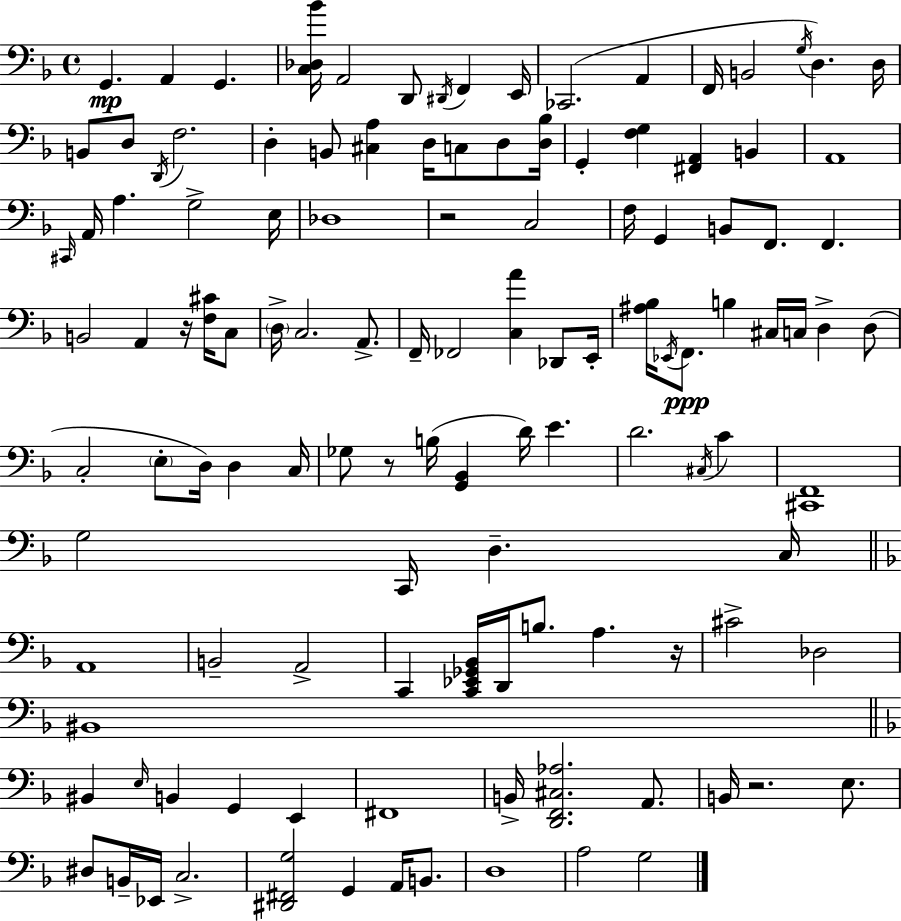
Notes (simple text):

G2/q. A2/q G2/q. [C3,Db3,Bb4]/s A2/h D2/e {D#2/s} F2/q E2/s Cb2/h. A2/q F2/s B2/h {G3/s} D3/q. D3/s B2/e D3/e {D2/s} F3/h. D3/q B2/e [C#3,A3]/q D3/s C3/e D3/e [D3,Bb3]/s G2/q [F3,G3]/q [F#2,A2]/q B2/q A2/w {C#2/s} A2/s A3/q. G3/h E3/s Db3/w R/h C3/h F3/s G2/q B2/e F2/e. F2/q. B2/h A2/q R/s [F3,C#4]/s C3/e D3/s C3/h. A2/e. F2/s Fb2/h [C3,A4]/q Db2/e E2/s [A#3,Bb3]/s {Eb2/s} F2/e. B3/q C#3/s C3/s D3/q D3/e C3/h E3/e D3/s D3/q C3/s Gb3/e R/e B3/s [G2,Bb2]/q D4/s E4/q. D4/h. {C#3/s} C4/q [C#2,F2]/w G3/h C2/s D3/q. C3/s A2/w B2/h A2/h C2/q [C2,Eb2,Gb2,Bb2]/s D2/s B3/e. A3/q. R/s C#4/h Db3/h B#2/w B#2/q {E3/s} B2/q G2/q E2/q F#2/w B2/s [D2,F2,C#3,Ab3]/h. A2/e. B2/s R/h. E3/e. D#3/e B2/s Eb2/s C3/h. [D#2,F#2,G3]/h G2/q A2/s B2/e. D3/w A3/h G3/h